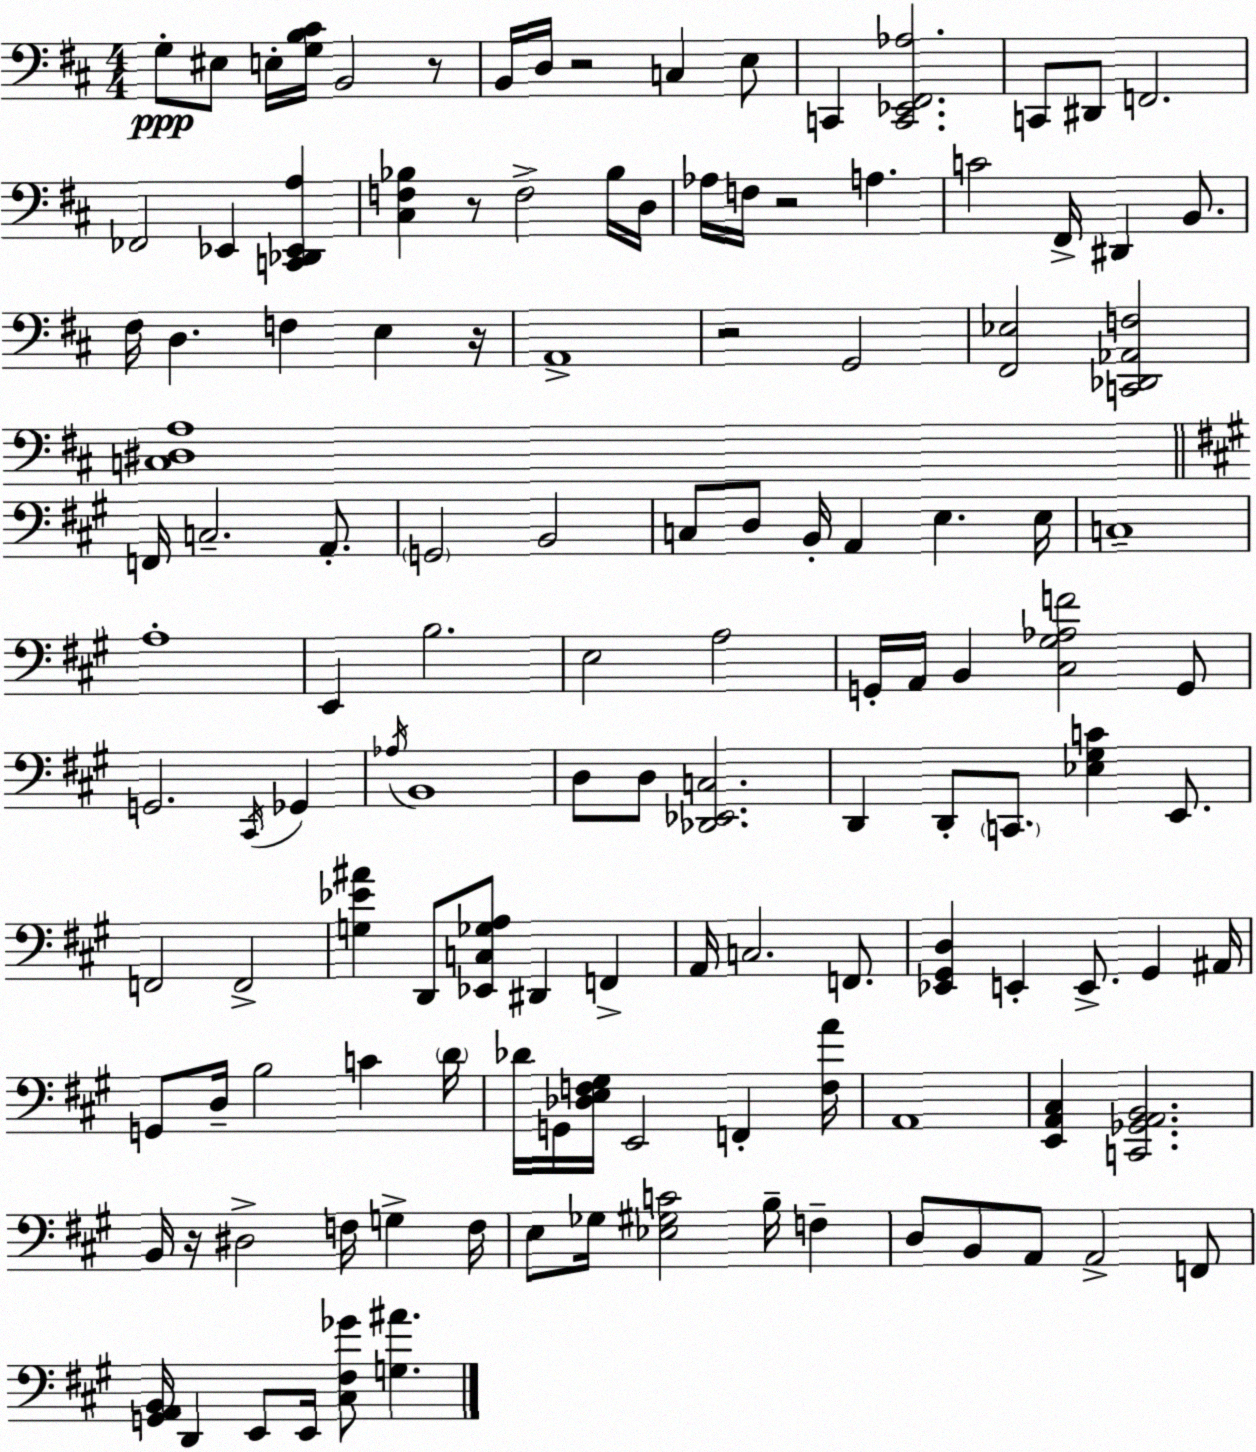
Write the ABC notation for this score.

X:1
T:
M:4/4
L:1/8
K:D clef=bass
!ppp!.G, ^E, .=E,/2 [G,B,C]/2 B,,4 z | B,,/2 D,/2 z4 =C,2 E, | =C,,2 [=C,,_E,,F,,_A,]6 | =C,, ^D,, =F,,6 |
_F,,4 _E,,2 [=C,,_D,,_E,,A,]2 | [C,=F,_B,]2 z !accent!=F,4 _B,/2 D,/2 | _A,/2 =F,/2 z4 =A,3 | =C4 !accent!F,,/2 ^D,,2 B,,3/2 |
F,/2 D,3 =F,2 E,2 z/2 | !accent!A,,8 | z4 G,,4 | [F,,_E,]4 [=C,,_D,,_A,,=F,]4 |
[=C,^D,A,]8 ||
K:A clef=bass
=F,,/2 !tenuto!=C,6 .A,,3/2 | =G,,4 B,,4 | =C, D, .B,,/2 A,,2 E,3 E,/2 | !tenuto!=C,8 |
.A,8 | E,,2 B,6 | E,4 A,4 | .=G,,/2 A,,/2 B,,2 [C,^G,_A,=F]4 =G,, |
=G,,6 {/C,,/2} _G,,2 | {/_A,/2} B,,8 | D, D, [_D,,_E,,=C,]6 | D,,2 .D,, =C,,3/2 [_E,G,=C]2 =E,,3/2 |
=F,,4 !accent!=F,,4 | [=G,_E^A]2 D,, [_E,,=C,_G,=A,] ^D,,2 !accent!=F,,2 | A,,/2 =C,6 =F,,3/2 | [_E,,G,,D,]2 .=E,,2 !accent!=E,,3/2 G,,2 ^A,,/2 |
=G,, !tenuto!D,/2 B,4 =C2 D/2 | _D/2 =G,,/2 [_D,E,=F,^G,]/2 E,,4 .=F,,2 [=F,A]/2 | A,,8 | [E,,A,,C,]2 [=C,,_G,,A,,B,,]6 |
B,,/2 z/2 !accent!^D,4 =F,/2 !accent!=G,2 =F,/2 | E, _G,/2 [_E,^G,=C]4 !tenuto!B,/2 !tenuto!=F,2 | D, B,, A,, !accent!A,,4 =F,, | [=G,,A,,B,,]/2 D,,2 E,, E,,/2 [C,F,_G] [=G,^A]3 |]